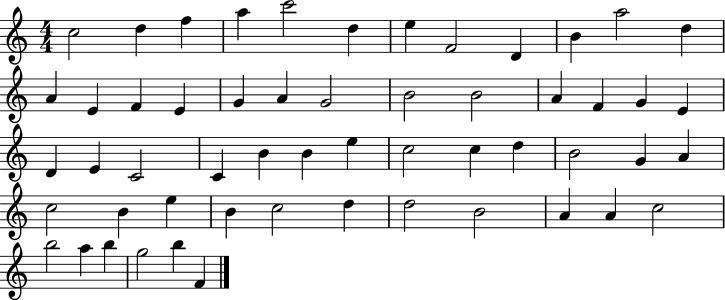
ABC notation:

X:1
T:
M:4/4
L:1/8
K:C
c4 d2 f2 | a2 c'4 d2 | e2 F4 D2 | B2 a4 d2 |
A2 E2 F2 E2 | G2 A2 G4 | B4 B4 | A2 F2 G2 E2 |
D2 E2 C4 | C2 B2 B2 e2 | c4 c2 d2 | B4 G2 A2 |
c4 B2 e2 | B2 c4 d2 | d4 B4 | A2 A2 c4 |
b4 a2 b2 | g4 b2 F2 |]